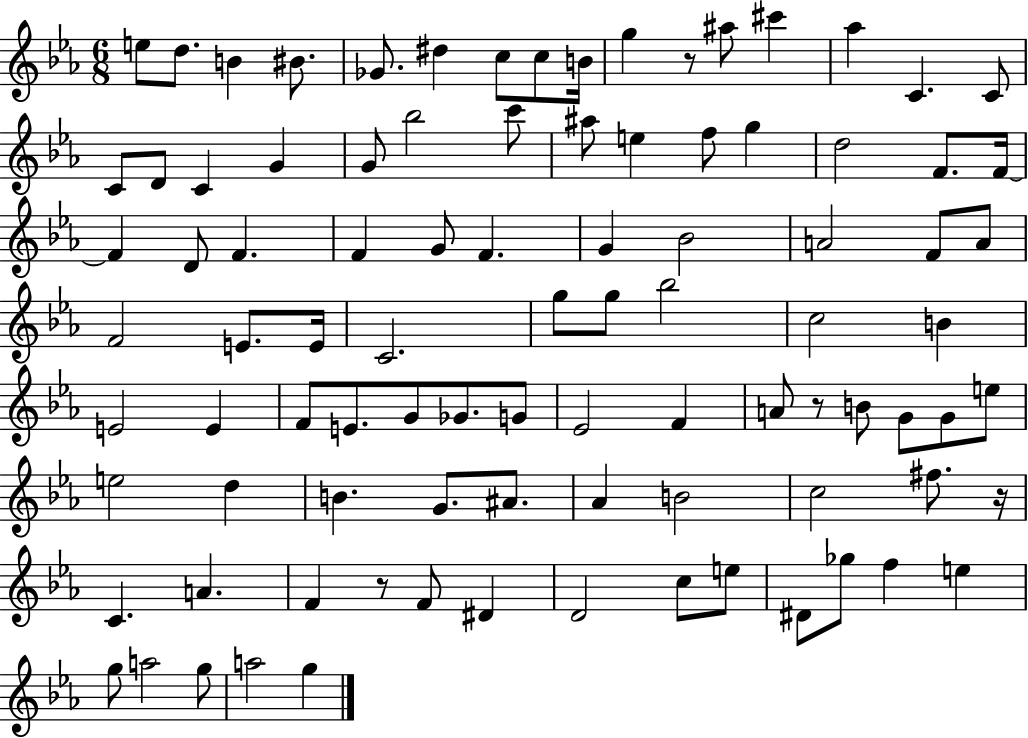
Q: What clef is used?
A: treble